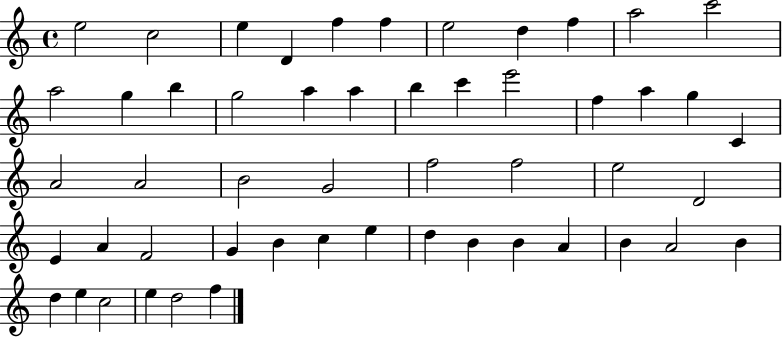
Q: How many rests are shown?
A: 0